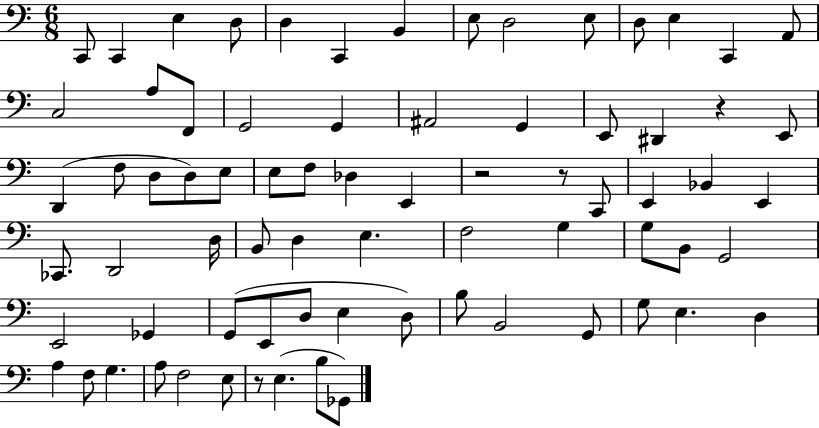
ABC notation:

X:1
T:
M:6/8
L:1/8
K:C clef=bass
C,, C,,2 E,2 D, | D,2 C,,2 B,,2 | E, D,4 E, | D, E,2 C,,2 A,, |
C,4 A, F,, | G,,4 G,,2 | ^A,,4 G,,2 | E,, ^D,,2 z2 E,, |
(D,,2 F, D, D,) E, | E, F, _D,2 E,,2 | z4 z C,, | E,,2 _B,,2 E,,2 |
_C,,3/2 D,,4 D,/2 | B,, D,2 E,3 | F,4 G,2 | G, B,, G,,4 |
E,,4 _G,,2 | (G,, E,, D, E,2 D,) | B, B,,4 G,, | G, E,3 D,2 |
A,2 F, G,3 | A, F,4 E, | z (E,3 B, _G,,) |]